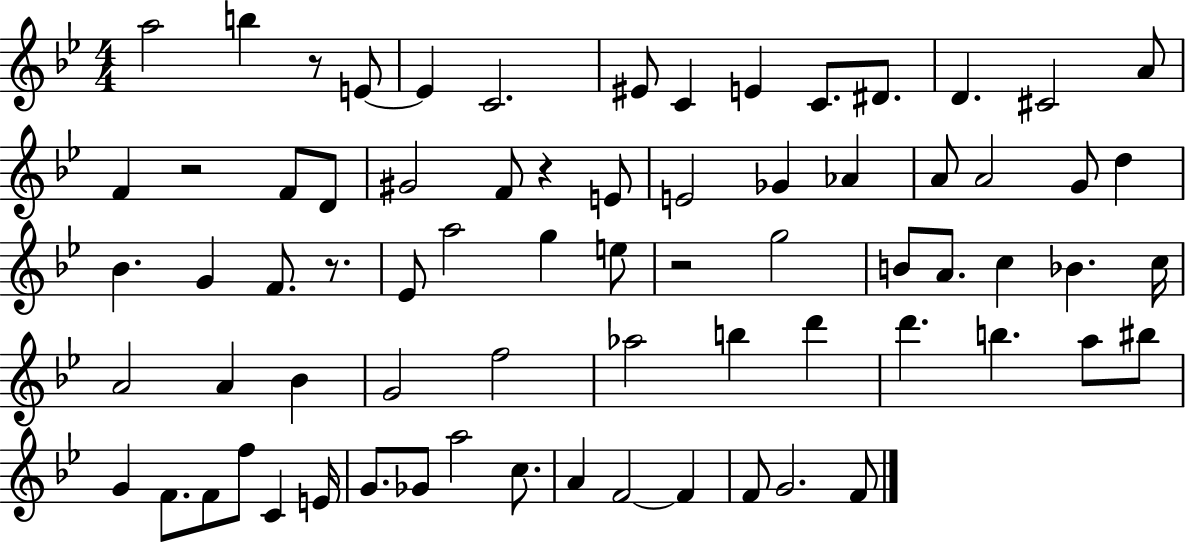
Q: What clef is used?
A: treble